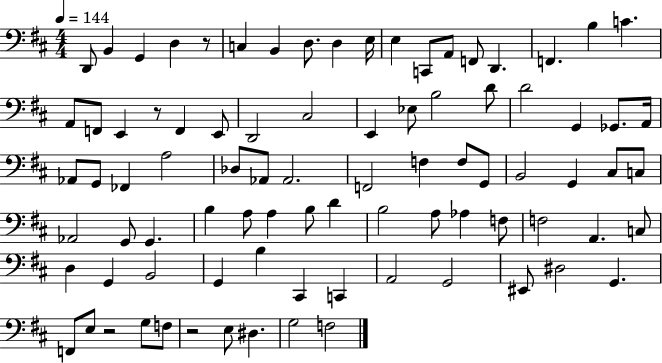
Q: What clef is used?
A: bass